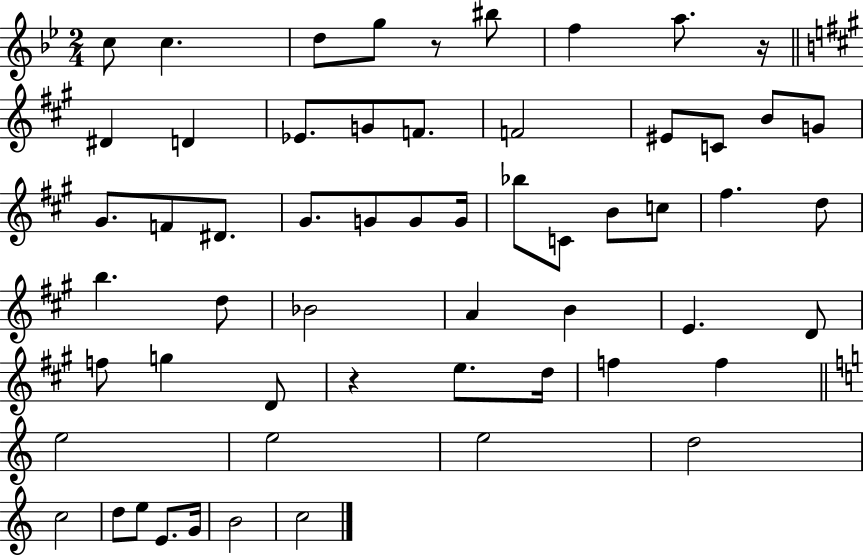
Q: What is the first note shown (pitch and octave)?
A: C5